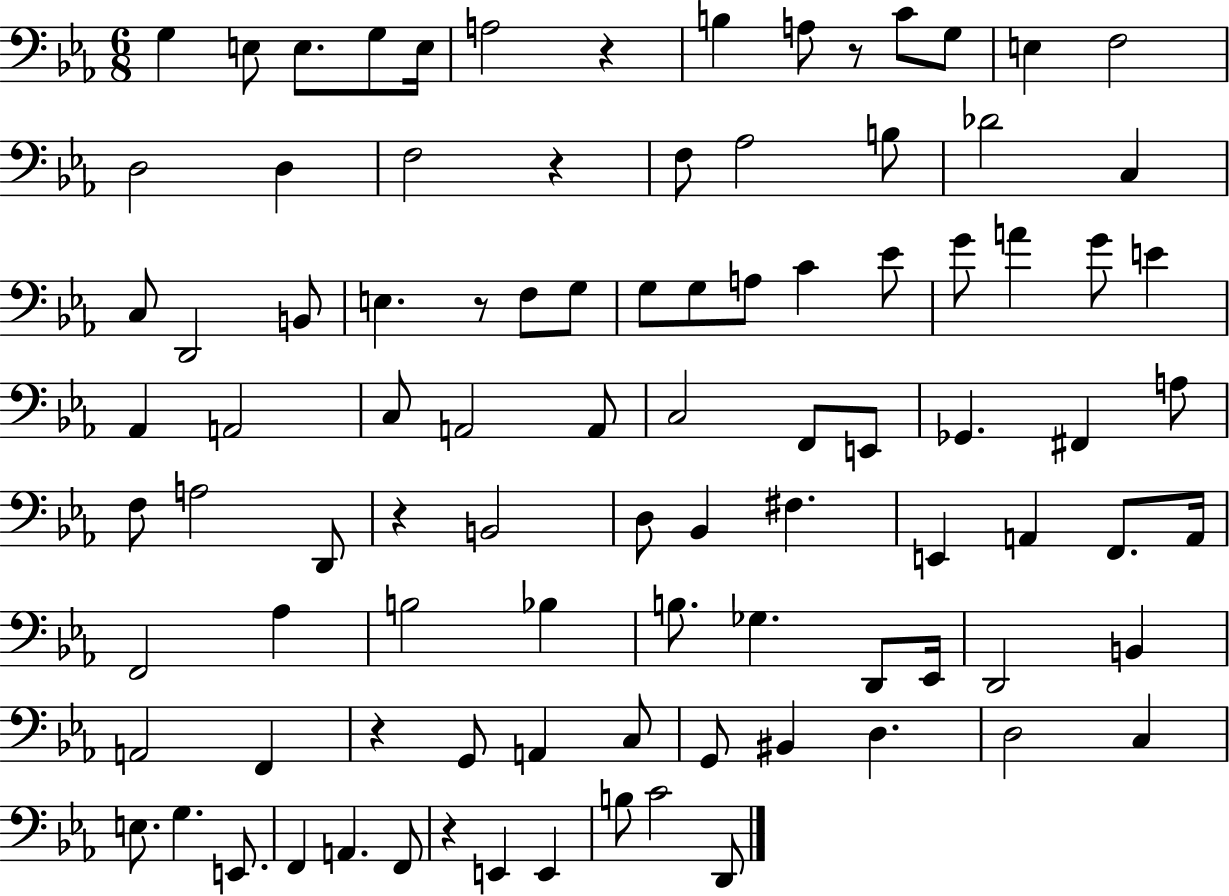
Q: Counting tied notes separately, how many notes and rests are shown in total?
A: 95